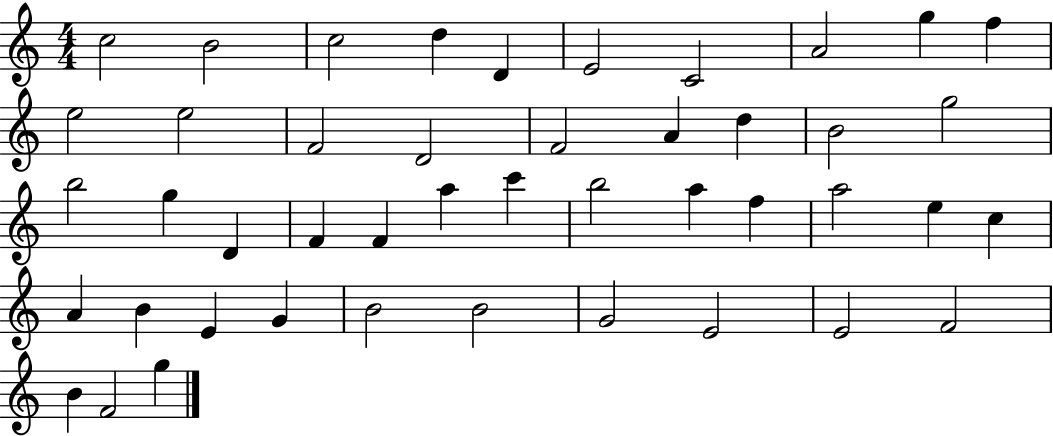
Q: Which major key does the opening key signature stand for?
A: C major